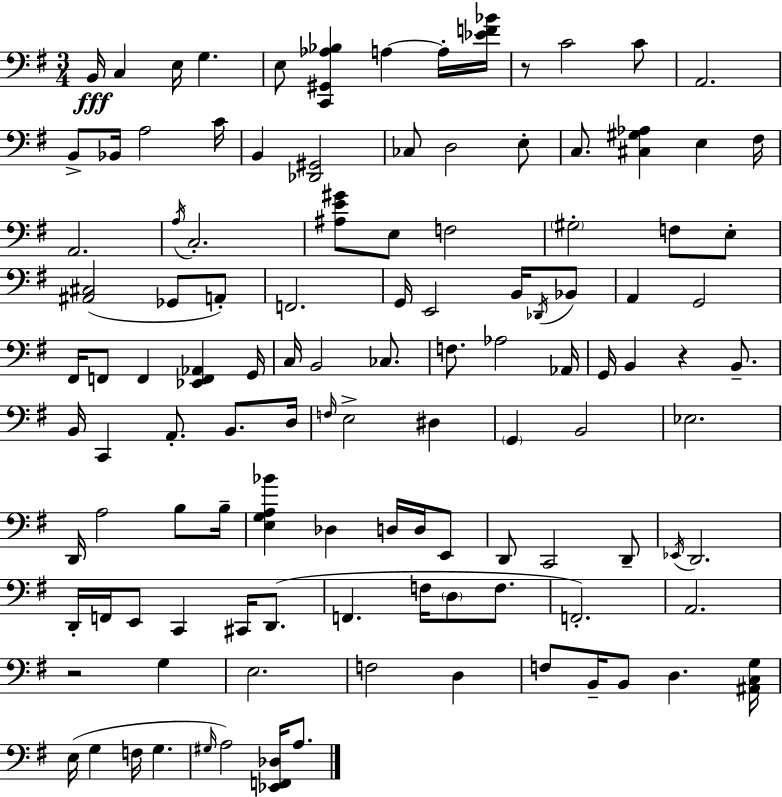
{
  \clef bass
  \numericTimeSignature
  \time 3/4
  \key g \major
  b,16\fff c4 e16 g4. | e8 <c, gis, aes bes>4 a4~ a16-. <ees' f' bes'>16 | r8 c'2 c'8 | a,2. | \break b,8-> bes,16 a2 c'16 | b,4 <des, gis,>2 | ces8 d2 e8-. | c8. <cis gis aes>4 e4 fis16 | \break a,2. | \acciaccatura { a16 } c2.-. | <ais e' gis'>8 e8 f2 | \parenthesize gis2-. f8 e8-. | \break <ais, cis>2( ges,8 a,8-.) | f,2. | g,16 e,2 b,16 \acciaccatura { des,16 } bes,8 | a,4 g,2 | \break fis,16 f,8 f,4 <ees, f, aes,>4 g,16 | c16 b,2 ces8. | f8. aes2 aes,16 | g,16 b,4 r4 b,8.-- | \break b,16 c,4 a,8.-. b,8. d16 | \grace { f16 } e2-> dis4 | \parenthesize g,4 b,2 | ees2. | \break d,16 a2 b8 b16-- | <e g a bes'>4 des4 d16 d16 e,8 | d,8 c,2 d,8-- | \acciaccatura { ees,16 } d,2. | \break d,16-. f,16 e,8 c,4 cis,16 d,8.( | f,4. f16 \parenthesize d8 f8. | f,2.-.) | a,2. | \break r2 g4 | e2. | f2 d4 | f8 b,16-- b,8 d4. <ais, c g>16 | \break e16( g4 f16 g4. | \grace { gis16 }) a2 <ees, f, des>16 a8. | \bar "|."
}